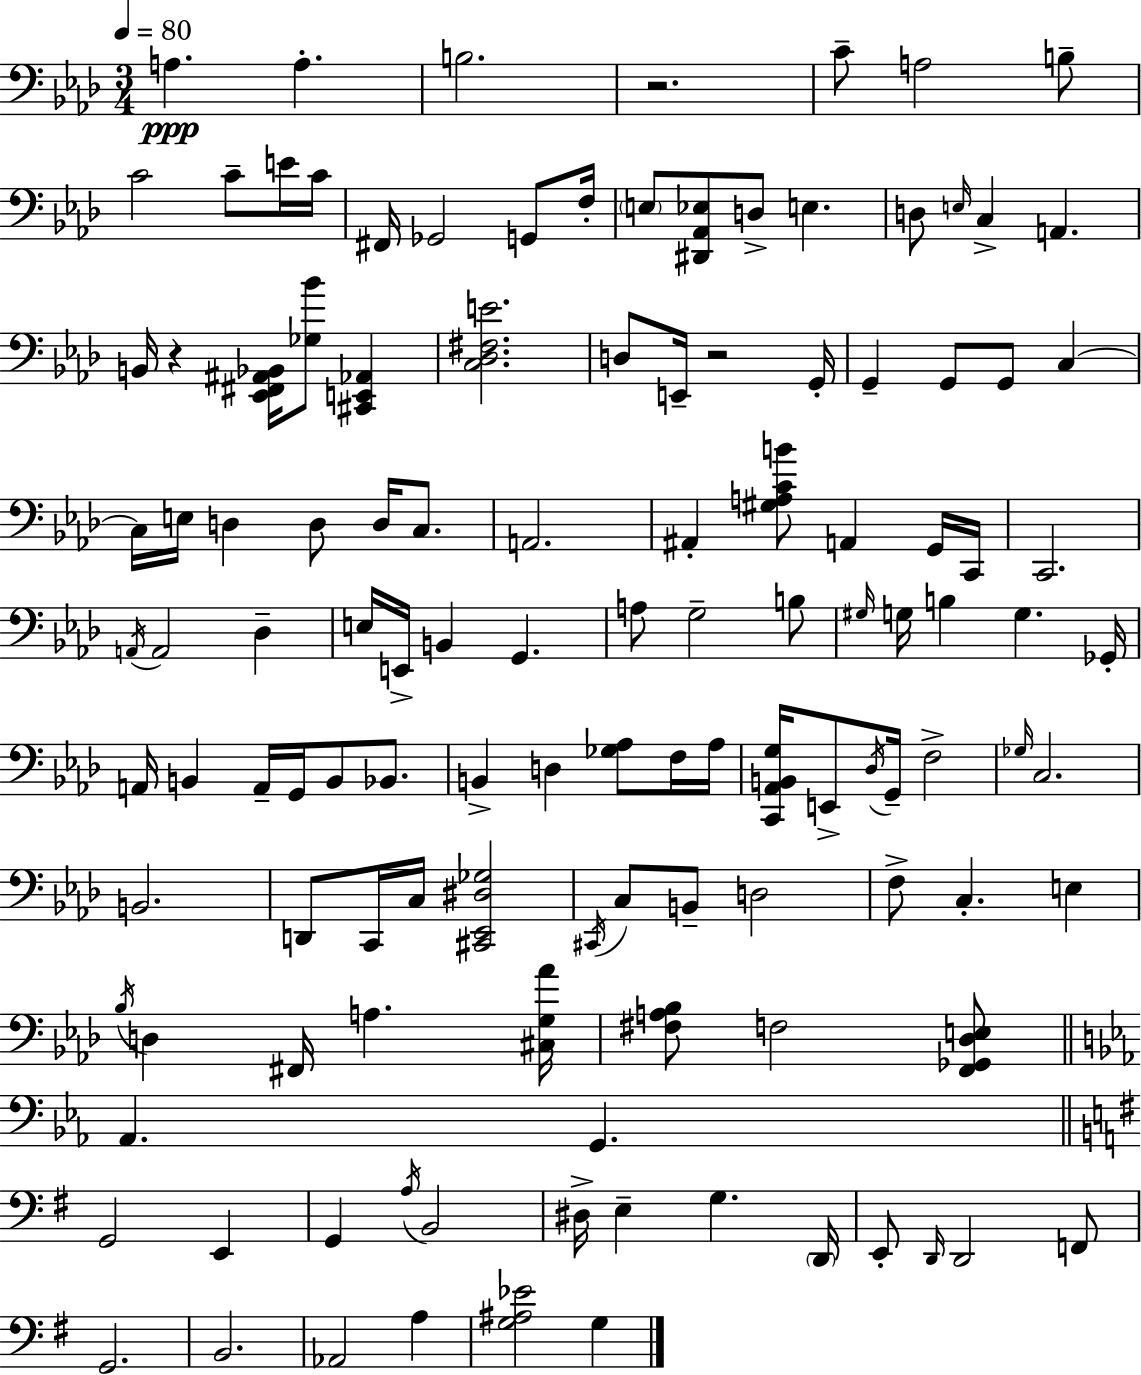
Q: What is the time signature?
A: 3/4